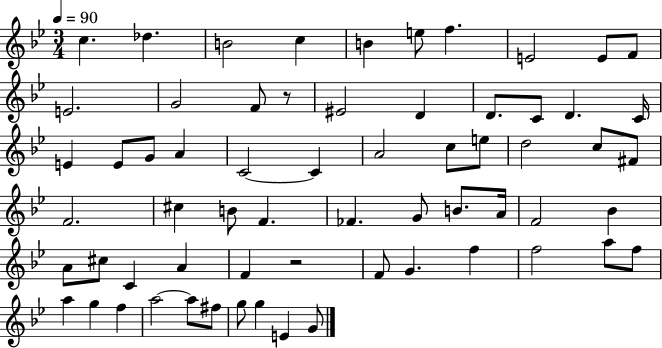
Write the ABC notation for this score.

X:1
T:
M:3/4
L:1/8
Q:1/4=90
K:Bb
c3 _d3 | =B4 c2 | =B2 =e f3 | =E4 =E F |
=E6 | G4 F z | ^E4 D2 | D3/2 C D3 C/2 |
=E2 =E G A2 | C4- C2 | A4 c =e | d4 c ^F |
F6 | ^c2 =B F3 | _F3 G =B3/2 A/2 | F4 B2 |
A ^c =C2 A2 | F2 z4 | F G3 f2 | f4 a f |
a2 g2 f2 | a4- a ^f | g g2 =E2 G |]